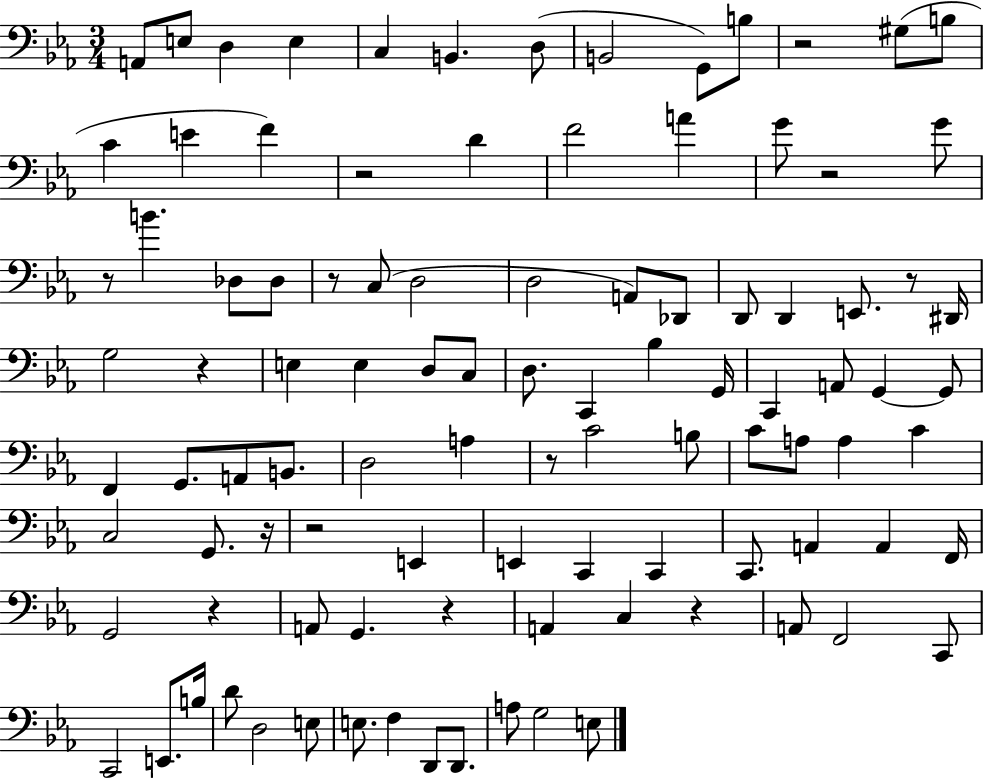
{
  \clef bass
  \numericTimeSignature
  \time 3/4
  \key ees \major
  a,8 e8 d4 e4 | c4 b,4. d8( | b,2 g,8) b8 | r2 gis8( b8 | \break c'4 e'4 f'4) | r2 d'4 | f'2 a'4 | g'8 r2 g'8 | \break r8 b'4. des8 des8 | r8 c8( d2 | d2 a,8) des,8 | d,8 d,4 e,8. r8 dis,16 | \break g2 r4 | e4 e4 d8 c8 | d8. c,4 bes4 g,16 | c,4 a,8 g,4~ g,8 | \break f,4 g,8. a,8 b,8. | d2 a4 | r8 c'2 b8 | c'8 a8 a4 c'4 | \break c2 g,8. r16 | r2 e,4 | e,4 c,4 c,4 | c,8. a,4 a,4 f,16 | \break g,2 r4 | a,8 g,4. r4 | a,4 c4 r4 | a,8 f,2 c,8 | \break c,2 e,8. b16 | d'8 d2 e8 | e8. f4 d,8 d,8. | a8 g2 e8 | \break \bar "|."
}